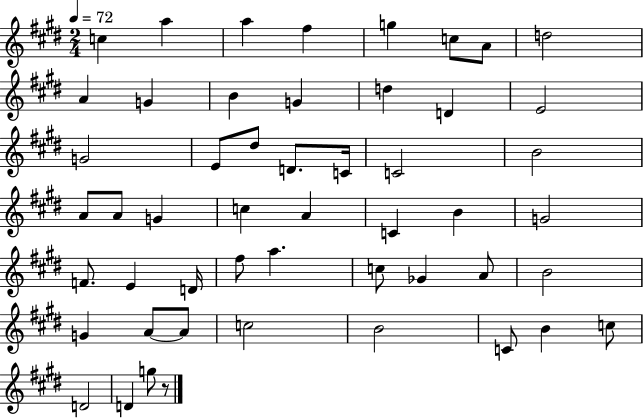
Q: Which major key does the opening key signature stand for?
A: E major